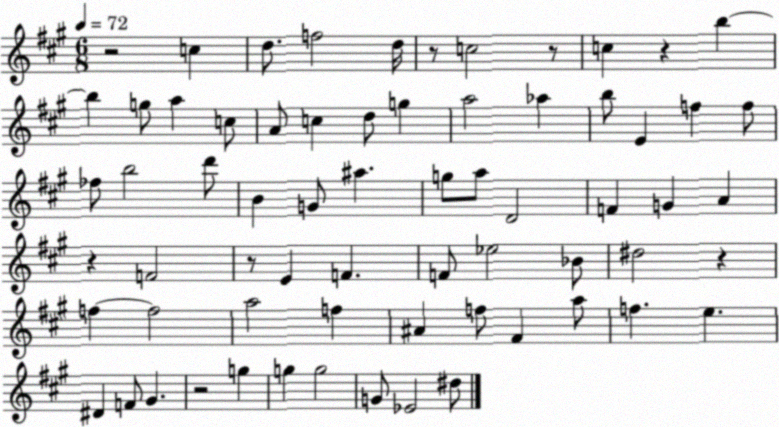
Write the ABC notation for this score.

X:1
T:
M:6/8
L:1/8
Q:1/4=72
K:A
z4 =c2 | d3/2 =f4 d/2 | z =c4 z | =c2 z2 b2- |
b2 =g a2 =c | A =c2 d =g2 | a4 _a2 | b E2 =f2 =f |
_f b4 d' | B2 =G ^a3 | =g a D4 | =F2 =G2 A2 |
z2 =F4 | z E2 =F3 | =F _e4 _B | ^d4 z2 |
=f2- =f4 | a4 =f2 | ^A2 =f ^F2 =a | =f3 e3 |
^D2 =F G3 | z4 =g2 | =g2 =g4 | =G _E4 ^d |]